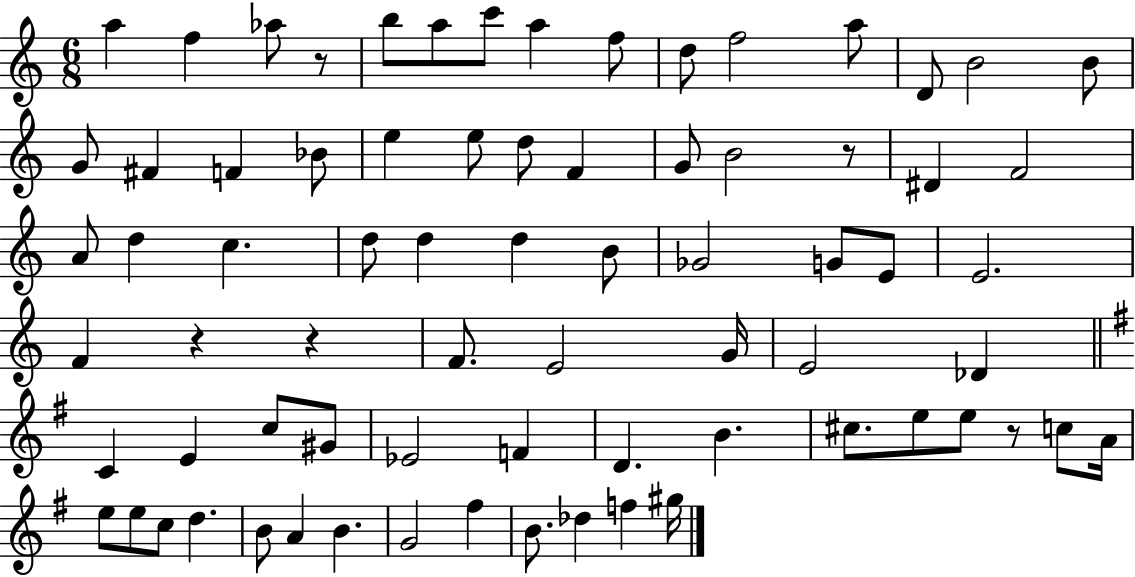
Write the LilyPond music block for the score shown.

{
  \clef treble
  \numericTimeSignature
  \time 6/8
  \key c \major
  a''4 f''4 aes''8 r8 | b''8 a''8 c'''8 a''4 f''8 | d''8 f''2 a''8 | d'8 b'2 b'8 | \break g'8 fis'4 f'4 bes'8 | e''4 e''8 d''8 f'4 | g'8 b'2 r8 | dis'4 f'2 | \break a'8 d''4 c''4. | d''8 d''4 d''4 b'8 | ges'2 g'8 e'8 | e'2. | \break f'4 r4 r4 | f'8. e'2 g'16 | e'2 des'4 | \bar "||" \break \key e \minor c'4 e'4 c''8 gis'8 | ees'2 f'4 | d'4. b'4. | cis''8. e''8 e''8 r8 c''8 a'16 | \break e''8 e''8 c''8 d''4. | b'8 a'4 b'4. | g'2 fis''4 | b'8. des''4 f''4 gis''16 | \break \bar "|."
}